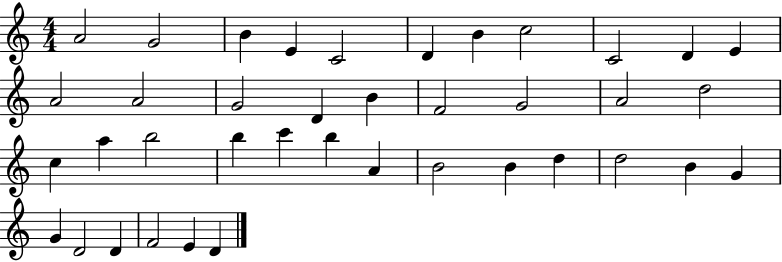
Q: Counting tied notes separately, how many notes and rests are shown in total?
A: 39